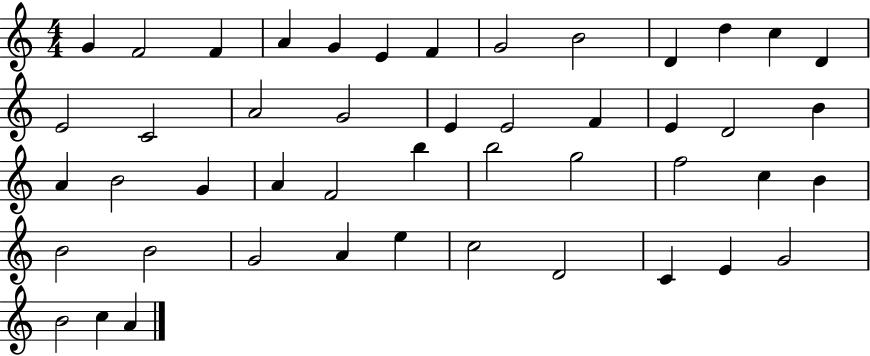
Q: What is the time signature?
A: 4/4